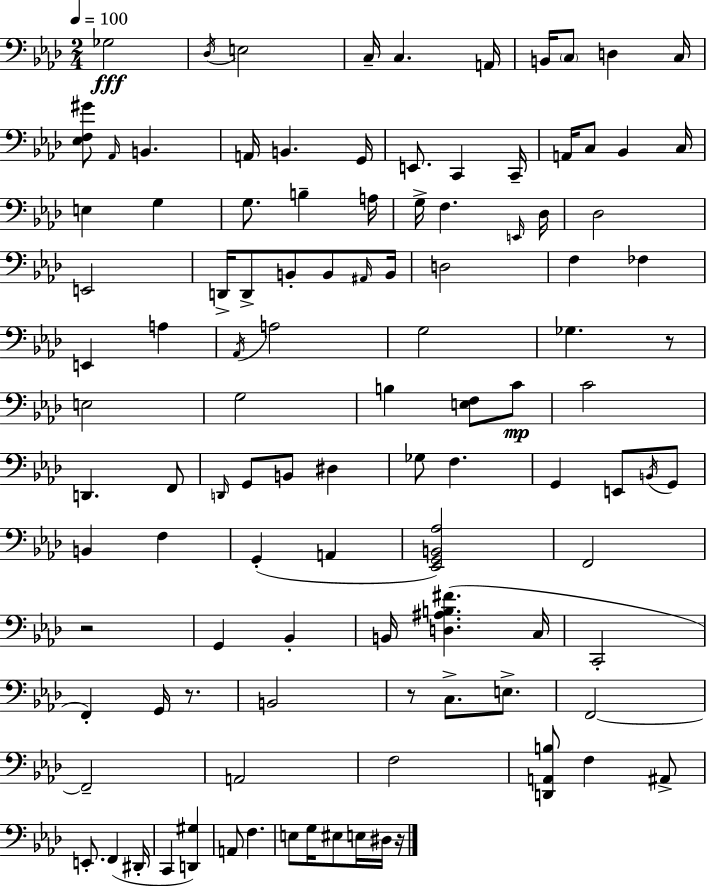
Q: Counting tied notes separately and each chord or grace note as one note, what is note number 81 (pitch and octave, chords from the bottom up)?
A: G2